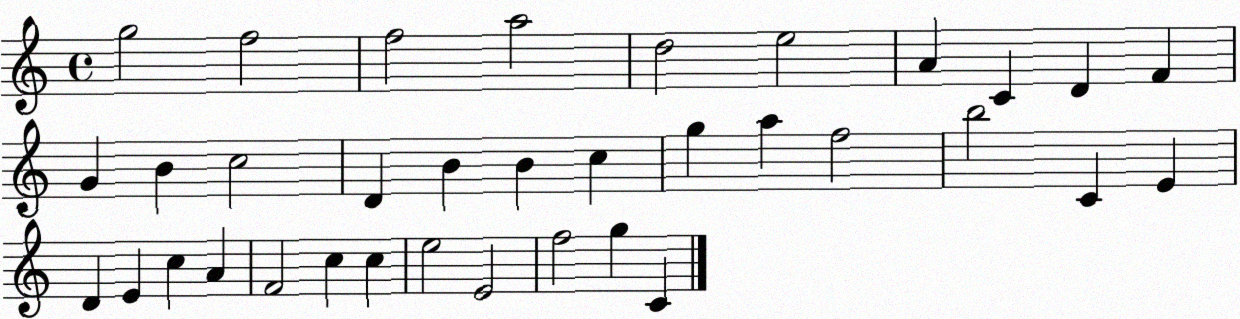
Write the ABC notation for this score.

X:1
T:
M:C
L:1/8
K:C
g4 f4 | f4 a4 | d4 e4 | A2 C2 D2 F2 |
G2 B2 c4 | D2 B2 B2 c2 | g2 a2 f4 | b4 C2 E2 |
D2 E2 c2 A2 | F4 c2 c2 | e4 E4 | f4 g2 C2 |]